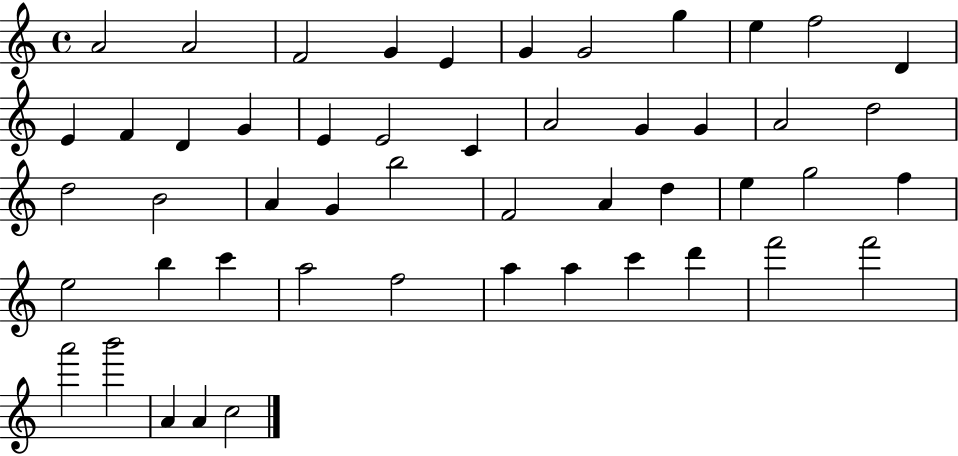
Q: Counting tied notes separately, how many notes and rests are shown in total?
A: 50